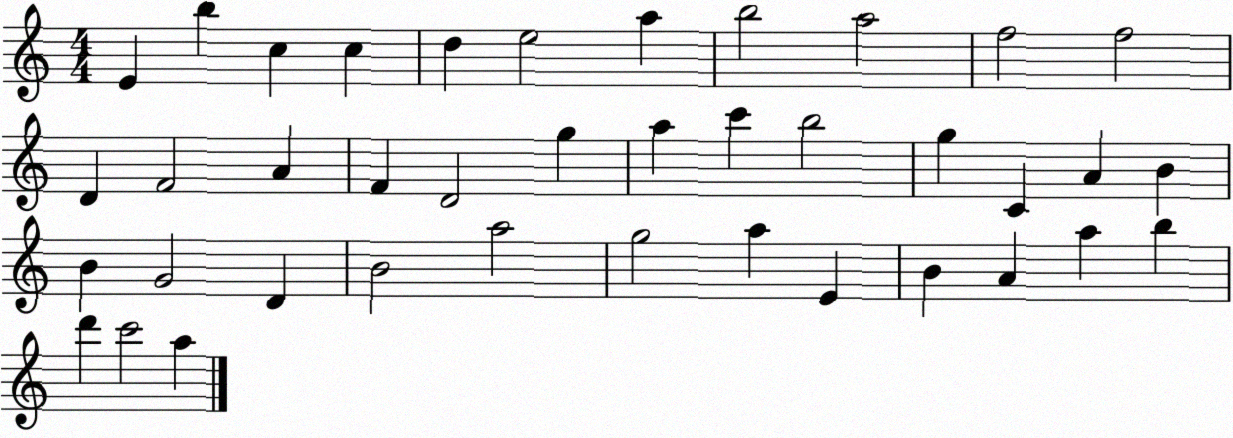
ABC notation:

X:1
T:
M:4/4
L:1/8
K:C
E2 b2 c2 c2 | d2 e4 a2 | b4 a4 | f4 f4 |
D2 F4 A2 | F2 D4 g2 | a2 c'2 b4 | g2 C2 A2 B2 |
B2 G4 D2 | B4 a4 | g4 a2 E2 | B2 A2 a2 b2 |
d'2 c'4 a2 |]